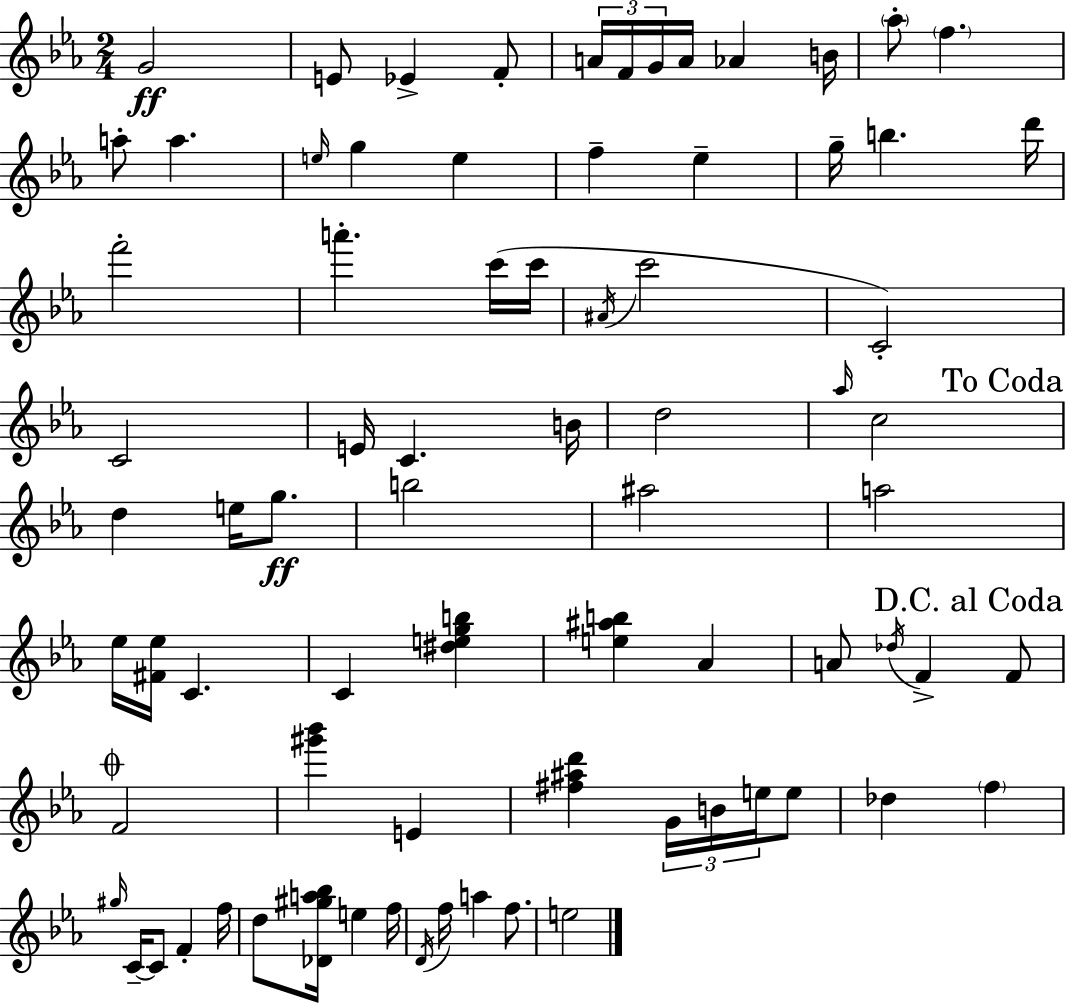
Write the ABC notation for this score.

X:1
T:
M:2/4
L:1/8
K:Eb
!ff!G4 | =E !accent!_E2 .F | (3=A/2 F/2 G/2 =A/2 _A2 =B/2 | .a f3 |
.=a =a3 | {=e/2} g2 =e2 | !tenuto!f2 !tenuto!e2 | !tenuto!g/2 =b3 d'/2 |
.f'4 | .=a'3 (c'/2 c'/2 | {/^A/2} c'4 | .C4) |
C4 | =E/2 C3 =B/2 | d4 | {a/2} c4 "^To Coda"|
d2 =e/2 !ff!g3/2 | =b4 | ^a4 | =a4 |
e/2 [^Fe]/2 C3 | C2 [^d=eg=b]2 | [=e^a=b]2 _A2 | =A {/_d/2} !accent!F2 F "^D.C. al Coda"|
!coda!F4 | [^g'b']2 =E2 | [^f^ad']2 (3G/2 =B/2 =e/2 =e | _d2 f2 |
{^g/2} !tenuto!C/2- C .F2 f/2 | d [_D^g=ab]/2 =e2 f/2 | {/D/2} f/2 =a2 f3/2 | =e4 |]